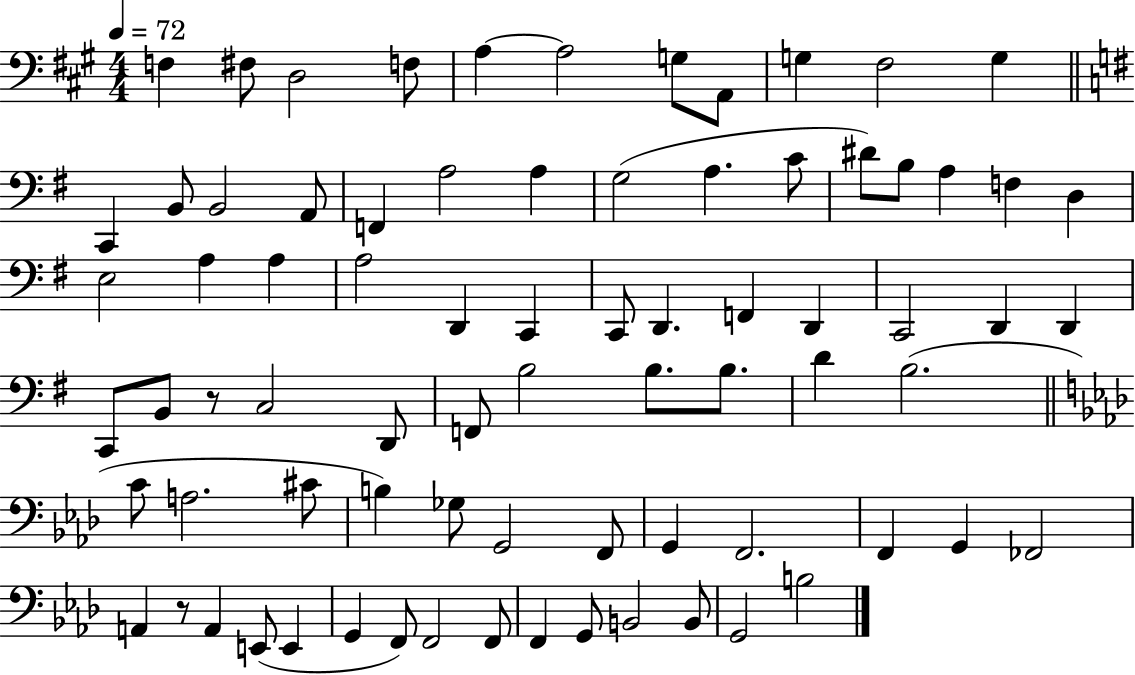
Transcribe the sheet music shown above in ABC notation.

X:1
T:
M:4/4
L:1/8
Q:1/4=72
K:A clef=bass
=F,2 ^F, D,4 =F, | A,2- A,4 =G, A,, | =G,2 F,4 =G,2 ||
K:G clef=bass
C,,2 B,, B,,4 A,, | =F,,2 A,4 A,2 | (G,4 A,3 C | ^D) B, A,2 =F,2 =D,2 |
E,4 A,2 A,2 | A,4 D,,2 C,,2 | C,, D,,3 =F,,2 D,,2 | C,,4 D,,2 D,,2 |
C,, B,, z C,4 D,, | =F,, B,4 B,3/2 B,3/2 | D2 (B,6 ||
K:Ab clef=bass
C =A,6 ^C | =B,2) _G, =G,,4 F,, | G,,2 F,,6 | F,,2 G,,2 _F,,4 |
=A,,2 z =A,,2 (=E,, =E,,2 | G,,2 F,,) F,,4 F,, | F,,2 G,, =B,,4 =B,, | G,,4 =B,4 |]